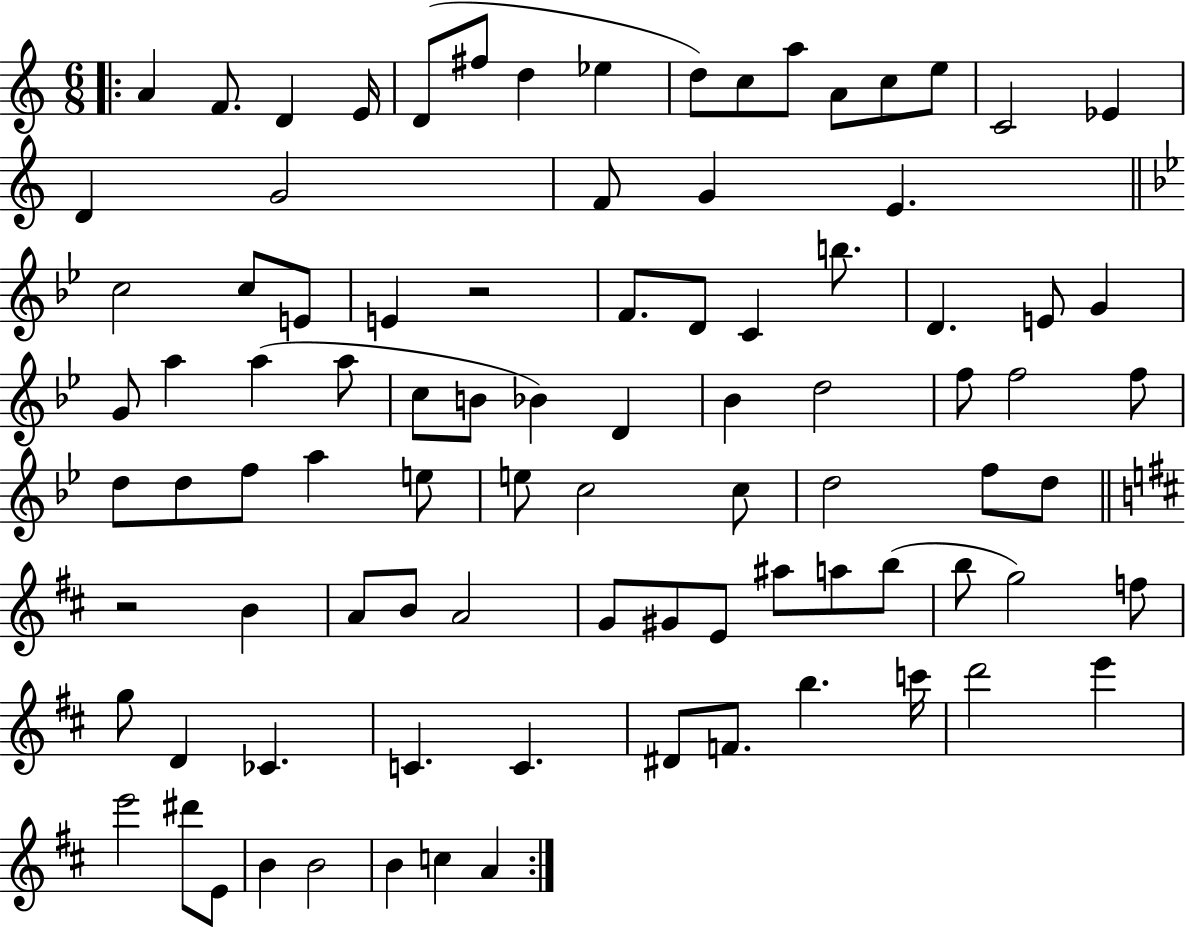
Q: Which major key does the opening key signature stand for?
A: C major